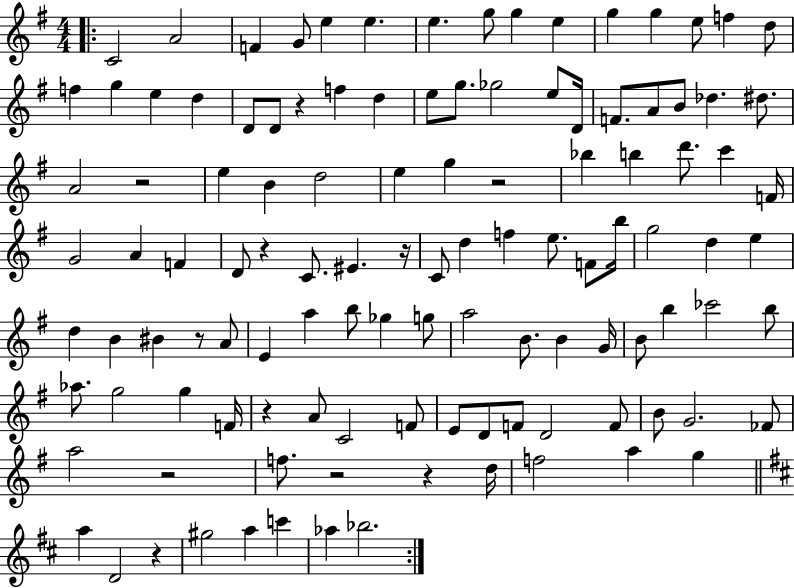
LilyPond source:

{
  \clef treble
  \numericTimeSignature
  \time 4/4
  \key g \major
  \repeat volta 2 { \bar ".|:" c'2 a'2 | f'4 g'8 e''4 e''4. | e''4. g''8 g''4 e''4 | g''4 g''4 e''8 f''4 d''8 | \break f''4 g''4 e''4 d''4 | d'8 d'8 r4 f''4 d''4 | e''8 g''8. ges''2 e''8 d'16 | f'8. a'8 b'8 des''4. dis''8. | \break a'2 r2 | e''4 b'4 d''2 | e''4 g''4 r2 | bes''4 b''4 d'''8. c'''4 f'16 | \break g'2 a'4 f'4 | d'8 r4 c'8. eis'4. r16 | c'8 d''4 f''4 e''8. f'8 b''16 | g''2 d''4 e''4 | \break d''4 b'4 bis'4 r8 a'8 | e'4 a''4 b''8 ges''4 g''8 | a''2 b'8. b'4 g'16 | b'8 b''4 ces'''2 b''8 | \break aes''8. g''2 g''4 f'16 | r4 a'8 c'2 f'8 | e'8 d'8 f'8 d'2 f'8 | b'8 g'2. fes'8 | \break a''2 r2 | f''8. r2 r4 d''16 | f''2 a''4 g''4 | \bar "||" \break \key b \minor a''4 d'2 r4 | gis''2 a''4 c'''4 | aes''4 bes''2. | }
}